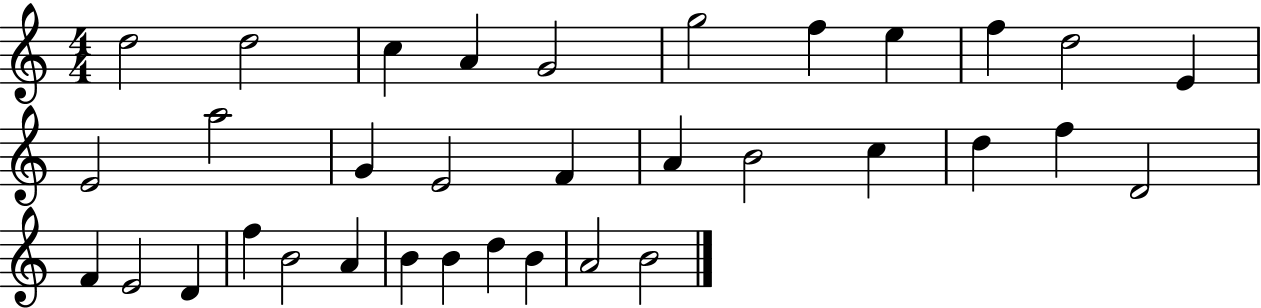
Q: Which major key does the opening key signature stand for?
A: C major